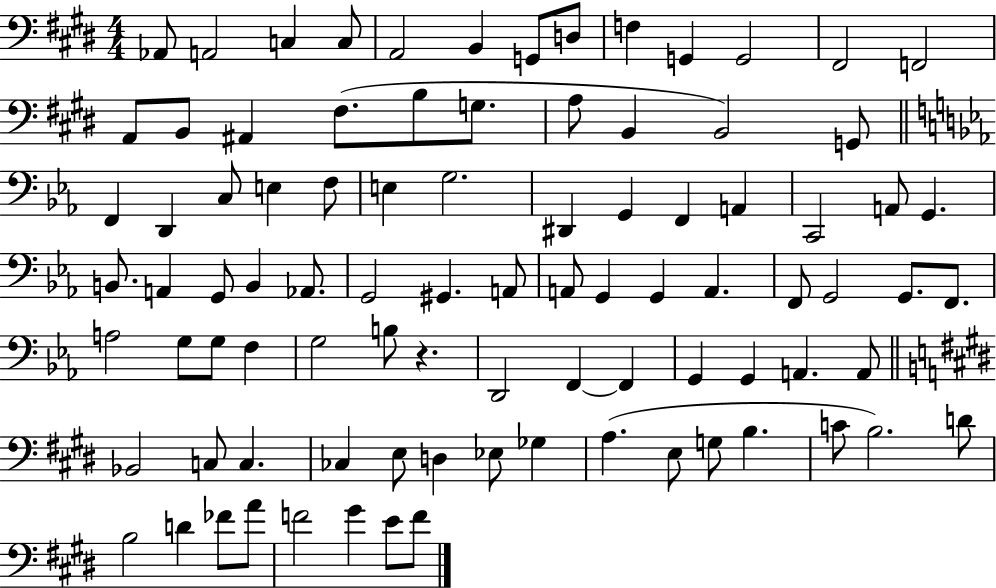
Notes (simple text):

Ab2/e A2/h C3/q C3/e A2/h B2/q G2/e D3/e F3/q G2/q G2/h F#2/h F2/h A2/e B2/e A#2/q F#3/e. B3/e G3/e. A3/e B2/q B2/h G2/e F2/q D2/q C3/e E3/q F3/e E3/q G3/h. D#2/q G2/q F2/q A2/q C2/h A2/e G2/q. B2/e. A2/q G2/e B2/q Ab2/e. G2/h G#2/q. A2/e A2/e G2/q G2/q A2/q. F2/e G2/h G2/e. F2/e. A3/h G3/e G3/e F3/q G3/h B3/e R/q. D2/h F2/q F2/q G2/q G2/q A2/q. A2/e Bb2/h C3/e C3/q. Cb3/q E3/e D3/q Eb3/e Gb3/q A3/q. E3/e G3/e B3/q. C4/e B3/h. D4/e B3/h D4/q Fb4/e A4/e F4/h G#4/q E4/e F4/e